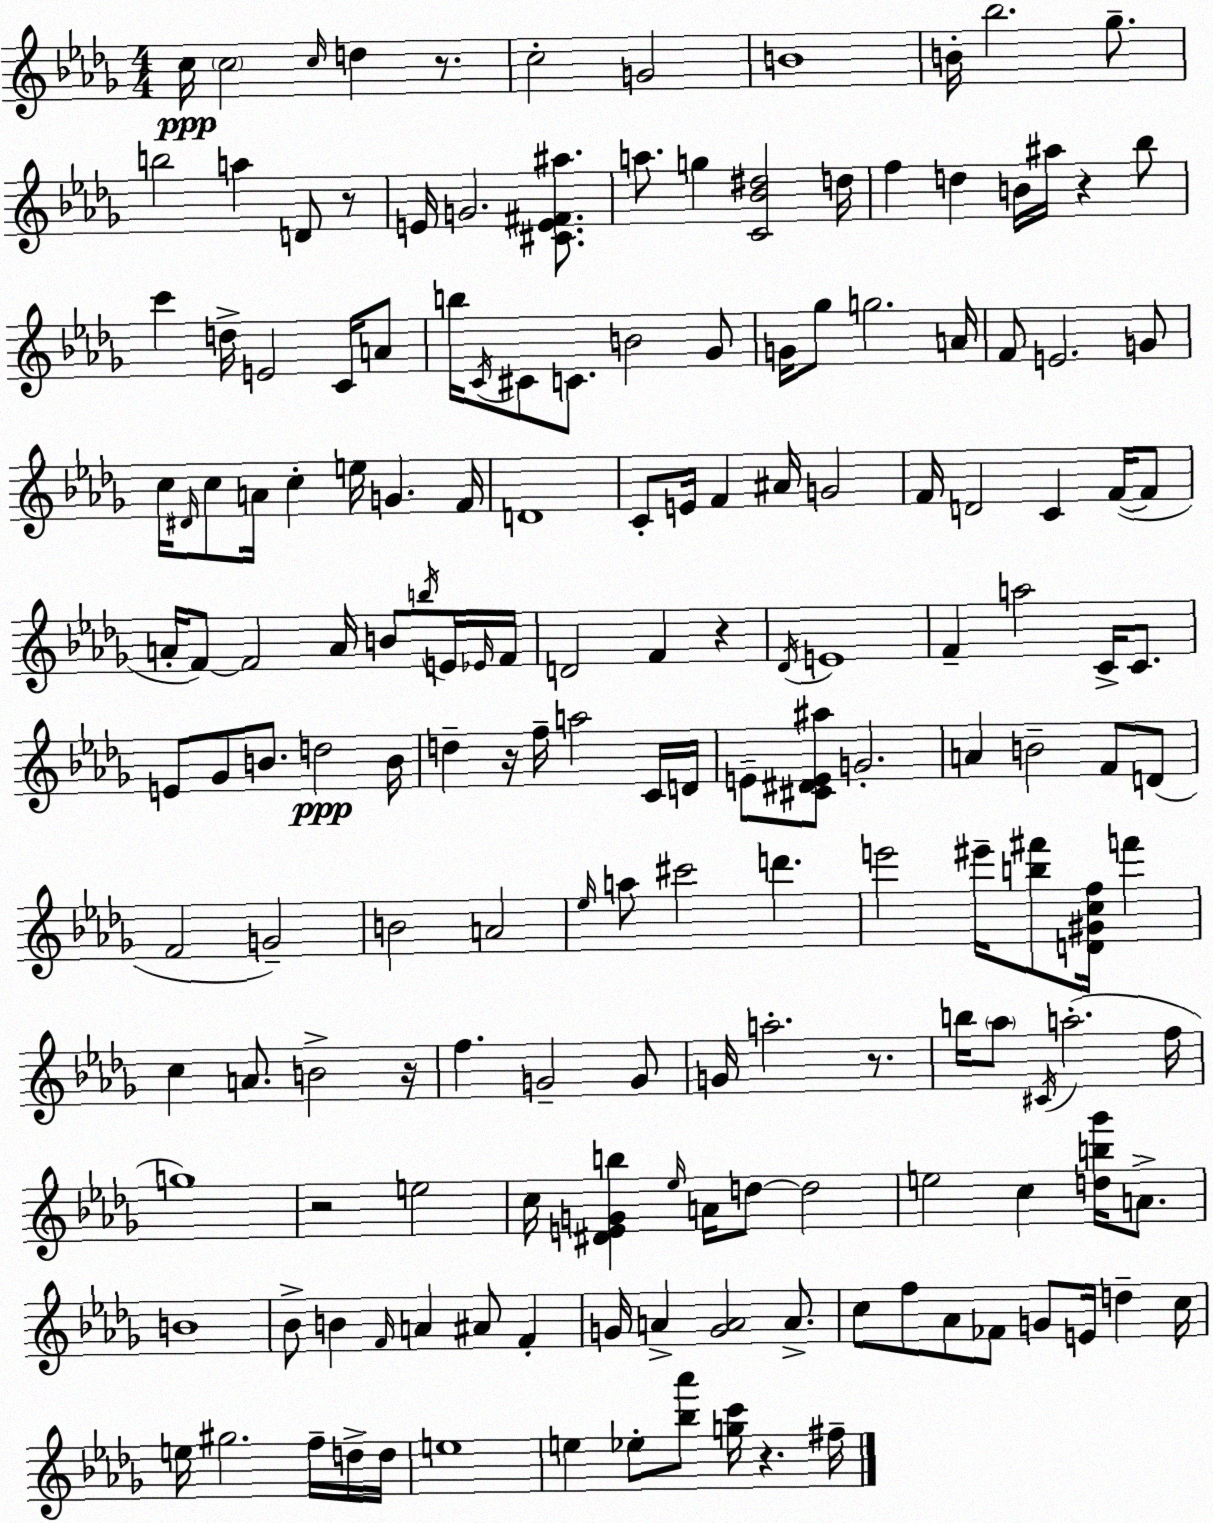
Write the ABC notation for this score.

X:1
T:
M:4/4
L:1/8
K:Bbm
!ppp!c/2 c4 {c/2} =d2 z3/2 | .c4 =G4 | =B8 | .=B/2 _b6 !tenuto!g3/2 |
=b4 =a2 =D z | =E/2 =G6 [^C=E^F^a]3/2 | =a3/2 =g2 [CB^d]4 =d/2 | f2 =d2 =B/2 ^a/2 z2 _b |
c'2 !accent!=d/2 =E4 C/2 =A | =b/2 {/C/2} ^C =C3/2 =B4 G | =G/2 _g =g6 =A/2 | F =E6 =G |
c/2 {^D/2} c =A/2 .c2 =e/2 =G3 F/2 | =D8 | .C =E/2 F2 ^A/2 =G4 | F/2 =D4 C2 (F/2- F |
.=A/2 F-) F4 =A/2 =B {/=b/2} =E/2 {_E/2} F/2 | =D4 F2 z2 | {/D/2} =E8 | !tenuto!F2 =a4 !accent!C/2 C3/2 |
=E G =B3/2 !ppp!=d4 =B/2 | !tenuto!=d2 z/2 !tenuto!f/2 =a4 C/2 =D/2 | !tenuto!=E [^C^D=E^a] .=G6 | =A2 !tenuto!=B4 F (=D |
F4 !tenuto!=G4) | =B4 =A4 | {e/2} =a ^c'4 =d'3 | =e'4 !tenuto!^e'/2 [=b^f'] [=D^Gc=f]/2 =f'2 |
c2 =A3/2 !accent!=B4 z/2 | f3 !tenuto!=G4 =G | =G/2 .=a6 z3/2 | =b/2 a {/^C/2} (.=a6 f/2 |
=g8) | z4 =e4 | c/2 [^D=E=G=b]2 {_e/2} =A/2 =d- =d4 | =e4 c2 [=d=bg']/2 !accent!=A3/2 |
=B8 | !accent!B =B2 {F/2} =A2 ^A .F2 | =G/2 !accent!=A2 [=G=A]4 !accent!=A3/2 | c f A _F =G =E/2 !tenuto!=d2 c/2 |
=e/2 ^g6 !tenuto!f/2 !accent!=d/2 =d/2 | =e8 | =e2 ._e [ba'] [=gc']/2 z3 !tenuto!^f/2 |]